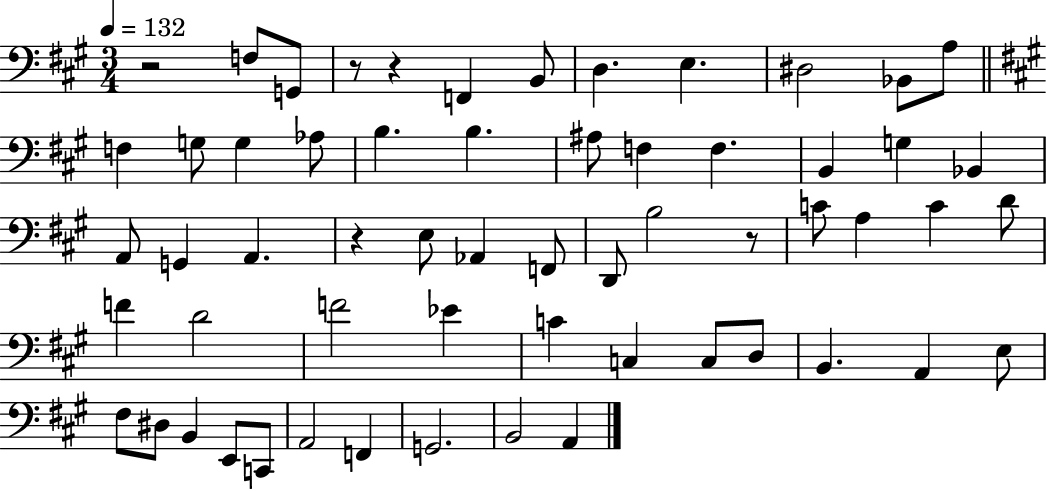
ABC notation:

X:1
T:
M:3/4
L:1/8
Q:1/4=132
K:A clef=bass
z4 =F, =G,, | z z2 =F,,2 B,, | D,3 E,3 | ^D,4 _B,, A, ||
K:A clef=bass
=F,2 =G, =G,2 _A, | B,3 B,3 | ^A, =F,2 =F,3 | B,,2 =G,2 _B,,2 |
A,, =G,,2 A,,3 | z2 E, _A,,2 =F,, | D,, B,4 z | =C A,2 =C2 D |
=F2 D4 | =F4 _E2 | =C2 =C,2 =C, D, | B,,3 A,,2 E, |
F, ^D, B,,2 E,, =C,, | A,,4 =F,,2 | =G,,6 | B,,4 A,,2 |]